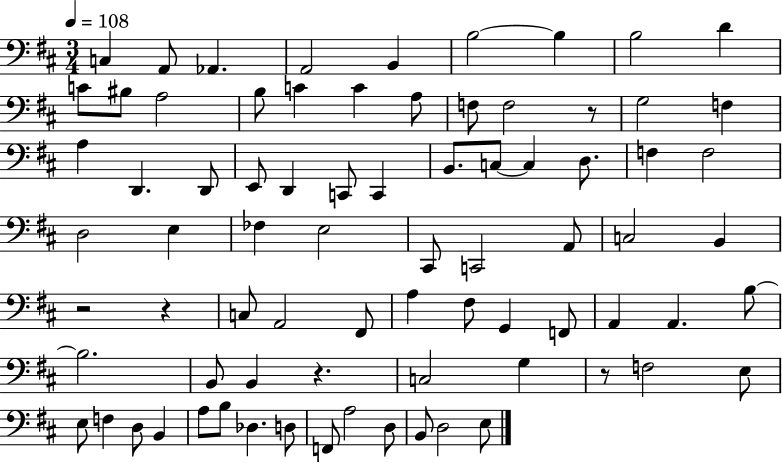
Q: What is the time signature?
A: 3/4